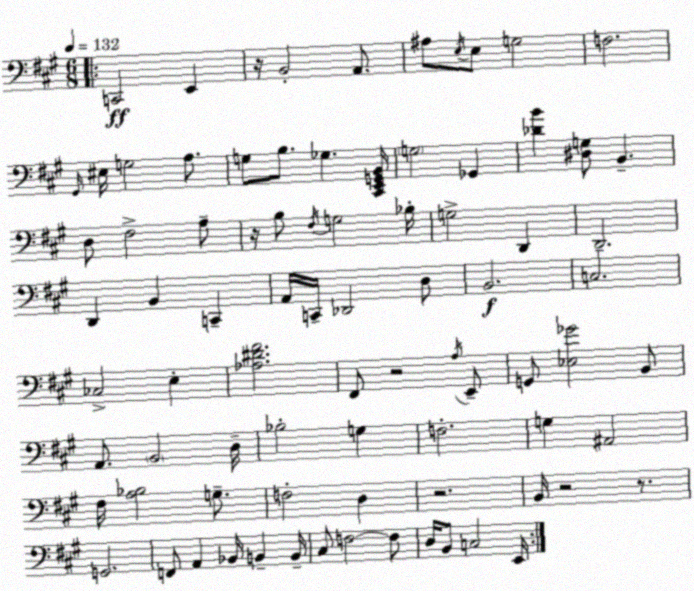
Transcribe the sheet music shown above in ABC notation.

X:1
T:
M:6/8
L:1/8
Q:1/4=132
K:A clef=bass
|: !ff!=C,,4 E,,2 | z/2 .B,,4 A,,3/2 | ^A, {/E,/2} E, =G,4 | =F,6 |
{G,,/2} ^E,/2 =G,4 A,3/2 | =G, B,3/2 _G,3 [C,,E,,=G,,B,,]/2 | =G,4 _G,,2 | [_DB]2 [^D,=G,] !tenuto!B,,3 |
D, !accent!F,4 !tenuto!A, | z/2 B, {/F,/2} =G,4 ._B,/2 | !accent!=G,4 D,,2 | !tenuto!D,,6 |
D,,2 B,,2 !tenuto!=C,,2 | A,,/2 !tenuto!=C,,/2 _D,,4 =D, | !f!B,,6 | =C,6 |
!accent!_C,4 .E,2 | [_A,^DF]6 | F,, z4 {/A,/2} !tenuto!E,, | =G,, [_E,_G]4 B,, |
A,,3/2 B,,4 !tenuto!D,/2 | ._B,4 =G,2 | .=F,6 | =G,2 ^A,,4 |
F,/2 [A,_B,]4 !tenuto!=G,3/2 | .=F,4 D,2 | z6 | B,,/2 z4 z3/2 |
=G,,6 | =F,, A,,2 _B,,/2 !tenuto!=B,,2 !tenuto!=B,,/2 | C, =F,4- =F, | D,/2 B,, =C,4 E,,/2 :|